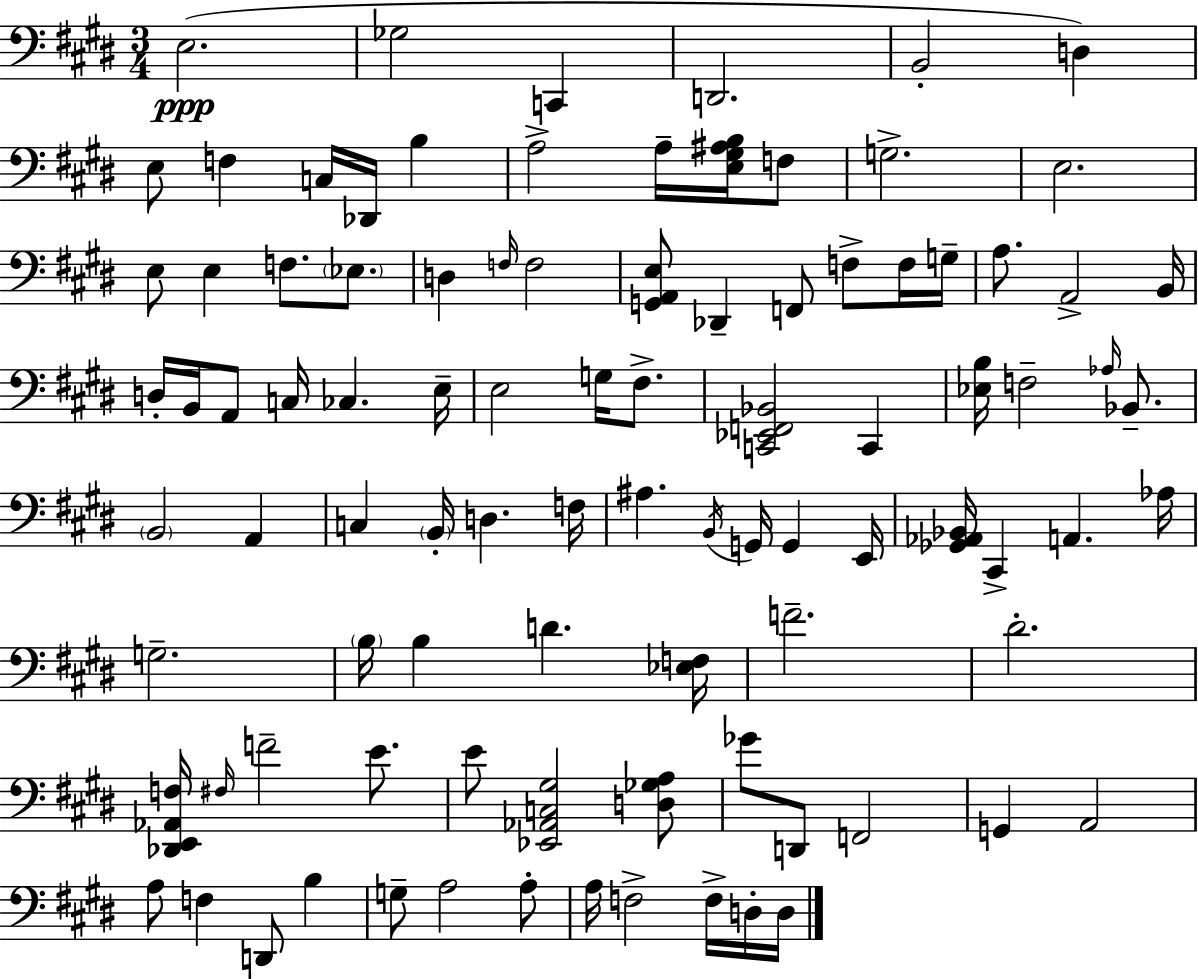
E3/h. Gb3/h C2/q D2/h. B2/h D3/q E3/e F3/q C3/s Db2/s B3/q A3/h A3/s [E3,G#3,A#3,B3]/s F3/e G3/h. E3/h. E3/e E3/q F3/e. Eb3/e. D3/q {F3/s} F3/h [G2,A2,E3]/e Db2/q F2/e F3/e F3/s G3/s A3/e. A2/h B2/s D3/s B2/s A2/e C3/s Cb3/q. E3/s E3/h G3/s F#3/e. [C2,Eb2,F2,Bb2]/h C2/q [Eb3,B3]/s F3/h {Ab3/s} Bb2/e. B2/h A2/q C3/q B2/s D3/q. F3/s A#3/q. {B2/s} G2/s G2/q E2/s [Gb2,Ab2,Bb2]/s C#2/q A2/q. Ab3/s G3/h. B3/s B3/q D4/q. [Eb3,F3]/s F4/h. D#4/h. [Db2,E2,Ab2,F3]/s {F#3/s} F4/h E4/e. E4/e [Eb2,Ab2,C3,G#3]/h [D3,Gb3,A3]/e Gb4/e D2/e F2/h G2/q A2/h A3/e F3/q D2/e B3/q G3/e A3/h A3/e A3/s F3/h F3/s D3/s D3/s